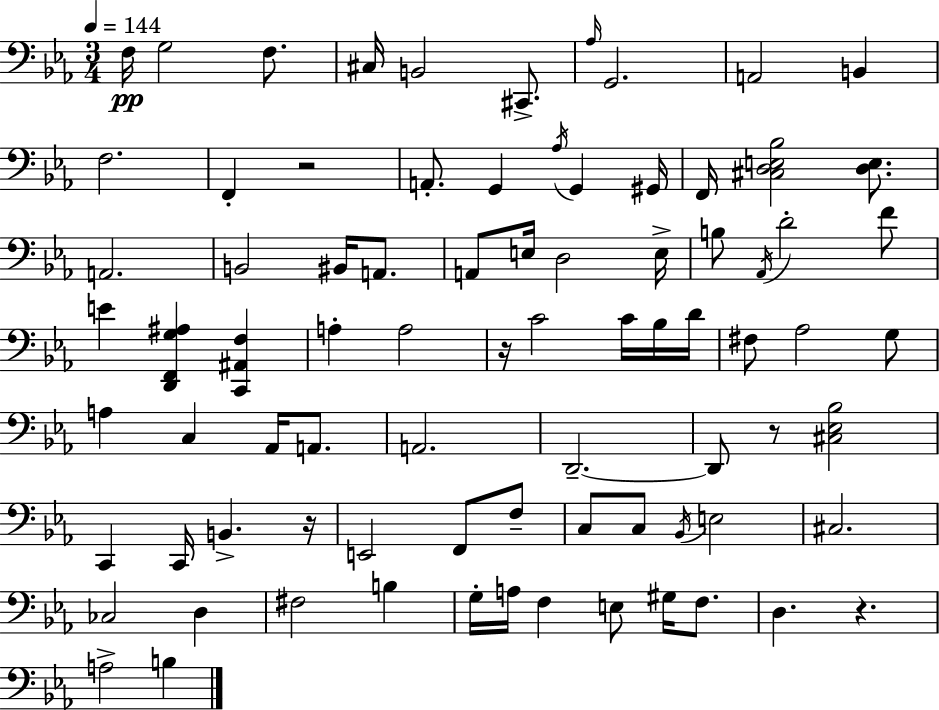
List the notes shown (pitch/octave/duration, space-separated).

F3/s G3/h F3/e. C#3/s B2/h C#2/e. {Ab3/s} G2/h. A2/h B2/q F3/h. F2/q R/h A2/e. G2/q {Ab3/s} G2/q G#2/s F2/s [C#3,D3,E3,Bb3]/h [D3,E3]/e. A2/h. B2/h B#2/s A2/e. A2/e E3/s D3/h E3/s B3/e {Ab2/s} D4/h F4/e E4/q [D2,F2,G3,A#3]/q [C2,A#2,F3]/q A3/q A3/h R/s C4/h C4/s Bb3/s D4/s F#3/e Ab3/h G3/e A3/q C3/q Ab2/s A2/e. A2/h. D2/h. D2/e R/e [C#3,Eb3,Bb3]/h C2/q C2/s B2/q. R/s E2/h F2/e F3/e C3/e C3/e {Bb2/s} E3/h C#3/h. Cb3/h D3/q F#3/h B3/q G3/s A3/s F3/q E3/e G#3/s F3/e. D3/q. R/q. A3/h B3/q